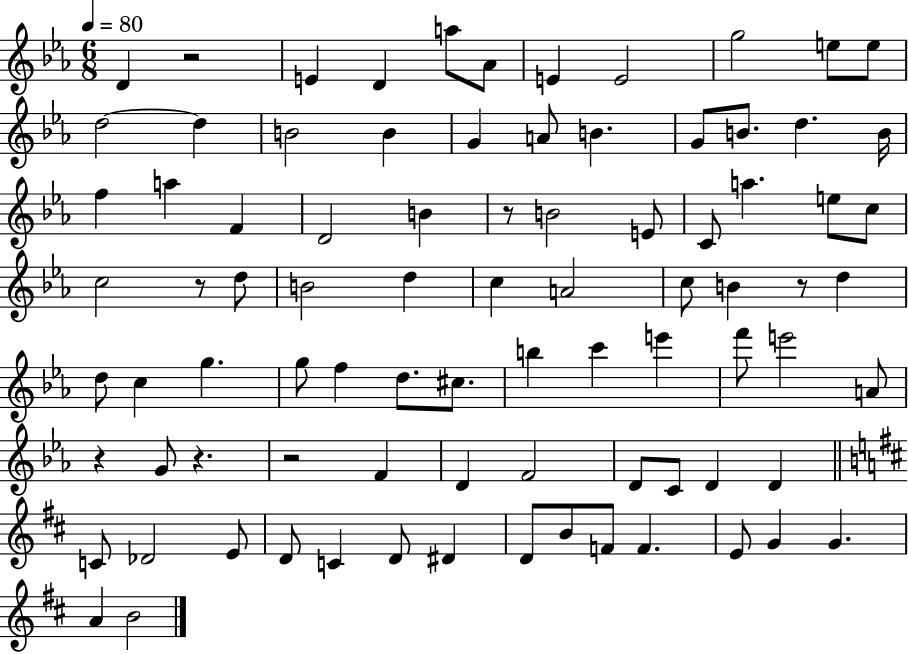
{
  \clef treble
  \numericTimeSignature
  \time 6/8
  \key ees \major
  \tempo 4 = 80
  d'4 r2 | e'4 d'4 a''8 aes'8 | e'4 e'2 | g''2 e''8 e''8 | \break d''2~ d''4 | b'2 b'4 | g'4 a'8 b'4. | g'8 b'8. d''4. b'16 | \break f''4 a''4 f'4 | d'2 b'4 | r8 b'2 e'8 | c'8 a''4. e''8 c''8 | \break c''2 r8 d''8 | b'2 d''4 | c''4 a'2 | c''8 b'4 r8 d''4 | \break d''8 c''4 g''4. | g''8 f''4 d''8. cis''8. | b''4 c'''4 e'''4 | f'''8 e'''2 a'8 | \break r4 g'8 r4. | r2 f'4 | d'4 f'2 | d'8 c'8 d'4 d'4 | \break \bar "||" \break \key d \major c'8 des'2 e'8 | d'8 c'4 d'8 dis'4 | d'8 b'8 f'8 f'4. | e'8 g'4 g'4. | \break a'4 b'2 | \bar "|."
}